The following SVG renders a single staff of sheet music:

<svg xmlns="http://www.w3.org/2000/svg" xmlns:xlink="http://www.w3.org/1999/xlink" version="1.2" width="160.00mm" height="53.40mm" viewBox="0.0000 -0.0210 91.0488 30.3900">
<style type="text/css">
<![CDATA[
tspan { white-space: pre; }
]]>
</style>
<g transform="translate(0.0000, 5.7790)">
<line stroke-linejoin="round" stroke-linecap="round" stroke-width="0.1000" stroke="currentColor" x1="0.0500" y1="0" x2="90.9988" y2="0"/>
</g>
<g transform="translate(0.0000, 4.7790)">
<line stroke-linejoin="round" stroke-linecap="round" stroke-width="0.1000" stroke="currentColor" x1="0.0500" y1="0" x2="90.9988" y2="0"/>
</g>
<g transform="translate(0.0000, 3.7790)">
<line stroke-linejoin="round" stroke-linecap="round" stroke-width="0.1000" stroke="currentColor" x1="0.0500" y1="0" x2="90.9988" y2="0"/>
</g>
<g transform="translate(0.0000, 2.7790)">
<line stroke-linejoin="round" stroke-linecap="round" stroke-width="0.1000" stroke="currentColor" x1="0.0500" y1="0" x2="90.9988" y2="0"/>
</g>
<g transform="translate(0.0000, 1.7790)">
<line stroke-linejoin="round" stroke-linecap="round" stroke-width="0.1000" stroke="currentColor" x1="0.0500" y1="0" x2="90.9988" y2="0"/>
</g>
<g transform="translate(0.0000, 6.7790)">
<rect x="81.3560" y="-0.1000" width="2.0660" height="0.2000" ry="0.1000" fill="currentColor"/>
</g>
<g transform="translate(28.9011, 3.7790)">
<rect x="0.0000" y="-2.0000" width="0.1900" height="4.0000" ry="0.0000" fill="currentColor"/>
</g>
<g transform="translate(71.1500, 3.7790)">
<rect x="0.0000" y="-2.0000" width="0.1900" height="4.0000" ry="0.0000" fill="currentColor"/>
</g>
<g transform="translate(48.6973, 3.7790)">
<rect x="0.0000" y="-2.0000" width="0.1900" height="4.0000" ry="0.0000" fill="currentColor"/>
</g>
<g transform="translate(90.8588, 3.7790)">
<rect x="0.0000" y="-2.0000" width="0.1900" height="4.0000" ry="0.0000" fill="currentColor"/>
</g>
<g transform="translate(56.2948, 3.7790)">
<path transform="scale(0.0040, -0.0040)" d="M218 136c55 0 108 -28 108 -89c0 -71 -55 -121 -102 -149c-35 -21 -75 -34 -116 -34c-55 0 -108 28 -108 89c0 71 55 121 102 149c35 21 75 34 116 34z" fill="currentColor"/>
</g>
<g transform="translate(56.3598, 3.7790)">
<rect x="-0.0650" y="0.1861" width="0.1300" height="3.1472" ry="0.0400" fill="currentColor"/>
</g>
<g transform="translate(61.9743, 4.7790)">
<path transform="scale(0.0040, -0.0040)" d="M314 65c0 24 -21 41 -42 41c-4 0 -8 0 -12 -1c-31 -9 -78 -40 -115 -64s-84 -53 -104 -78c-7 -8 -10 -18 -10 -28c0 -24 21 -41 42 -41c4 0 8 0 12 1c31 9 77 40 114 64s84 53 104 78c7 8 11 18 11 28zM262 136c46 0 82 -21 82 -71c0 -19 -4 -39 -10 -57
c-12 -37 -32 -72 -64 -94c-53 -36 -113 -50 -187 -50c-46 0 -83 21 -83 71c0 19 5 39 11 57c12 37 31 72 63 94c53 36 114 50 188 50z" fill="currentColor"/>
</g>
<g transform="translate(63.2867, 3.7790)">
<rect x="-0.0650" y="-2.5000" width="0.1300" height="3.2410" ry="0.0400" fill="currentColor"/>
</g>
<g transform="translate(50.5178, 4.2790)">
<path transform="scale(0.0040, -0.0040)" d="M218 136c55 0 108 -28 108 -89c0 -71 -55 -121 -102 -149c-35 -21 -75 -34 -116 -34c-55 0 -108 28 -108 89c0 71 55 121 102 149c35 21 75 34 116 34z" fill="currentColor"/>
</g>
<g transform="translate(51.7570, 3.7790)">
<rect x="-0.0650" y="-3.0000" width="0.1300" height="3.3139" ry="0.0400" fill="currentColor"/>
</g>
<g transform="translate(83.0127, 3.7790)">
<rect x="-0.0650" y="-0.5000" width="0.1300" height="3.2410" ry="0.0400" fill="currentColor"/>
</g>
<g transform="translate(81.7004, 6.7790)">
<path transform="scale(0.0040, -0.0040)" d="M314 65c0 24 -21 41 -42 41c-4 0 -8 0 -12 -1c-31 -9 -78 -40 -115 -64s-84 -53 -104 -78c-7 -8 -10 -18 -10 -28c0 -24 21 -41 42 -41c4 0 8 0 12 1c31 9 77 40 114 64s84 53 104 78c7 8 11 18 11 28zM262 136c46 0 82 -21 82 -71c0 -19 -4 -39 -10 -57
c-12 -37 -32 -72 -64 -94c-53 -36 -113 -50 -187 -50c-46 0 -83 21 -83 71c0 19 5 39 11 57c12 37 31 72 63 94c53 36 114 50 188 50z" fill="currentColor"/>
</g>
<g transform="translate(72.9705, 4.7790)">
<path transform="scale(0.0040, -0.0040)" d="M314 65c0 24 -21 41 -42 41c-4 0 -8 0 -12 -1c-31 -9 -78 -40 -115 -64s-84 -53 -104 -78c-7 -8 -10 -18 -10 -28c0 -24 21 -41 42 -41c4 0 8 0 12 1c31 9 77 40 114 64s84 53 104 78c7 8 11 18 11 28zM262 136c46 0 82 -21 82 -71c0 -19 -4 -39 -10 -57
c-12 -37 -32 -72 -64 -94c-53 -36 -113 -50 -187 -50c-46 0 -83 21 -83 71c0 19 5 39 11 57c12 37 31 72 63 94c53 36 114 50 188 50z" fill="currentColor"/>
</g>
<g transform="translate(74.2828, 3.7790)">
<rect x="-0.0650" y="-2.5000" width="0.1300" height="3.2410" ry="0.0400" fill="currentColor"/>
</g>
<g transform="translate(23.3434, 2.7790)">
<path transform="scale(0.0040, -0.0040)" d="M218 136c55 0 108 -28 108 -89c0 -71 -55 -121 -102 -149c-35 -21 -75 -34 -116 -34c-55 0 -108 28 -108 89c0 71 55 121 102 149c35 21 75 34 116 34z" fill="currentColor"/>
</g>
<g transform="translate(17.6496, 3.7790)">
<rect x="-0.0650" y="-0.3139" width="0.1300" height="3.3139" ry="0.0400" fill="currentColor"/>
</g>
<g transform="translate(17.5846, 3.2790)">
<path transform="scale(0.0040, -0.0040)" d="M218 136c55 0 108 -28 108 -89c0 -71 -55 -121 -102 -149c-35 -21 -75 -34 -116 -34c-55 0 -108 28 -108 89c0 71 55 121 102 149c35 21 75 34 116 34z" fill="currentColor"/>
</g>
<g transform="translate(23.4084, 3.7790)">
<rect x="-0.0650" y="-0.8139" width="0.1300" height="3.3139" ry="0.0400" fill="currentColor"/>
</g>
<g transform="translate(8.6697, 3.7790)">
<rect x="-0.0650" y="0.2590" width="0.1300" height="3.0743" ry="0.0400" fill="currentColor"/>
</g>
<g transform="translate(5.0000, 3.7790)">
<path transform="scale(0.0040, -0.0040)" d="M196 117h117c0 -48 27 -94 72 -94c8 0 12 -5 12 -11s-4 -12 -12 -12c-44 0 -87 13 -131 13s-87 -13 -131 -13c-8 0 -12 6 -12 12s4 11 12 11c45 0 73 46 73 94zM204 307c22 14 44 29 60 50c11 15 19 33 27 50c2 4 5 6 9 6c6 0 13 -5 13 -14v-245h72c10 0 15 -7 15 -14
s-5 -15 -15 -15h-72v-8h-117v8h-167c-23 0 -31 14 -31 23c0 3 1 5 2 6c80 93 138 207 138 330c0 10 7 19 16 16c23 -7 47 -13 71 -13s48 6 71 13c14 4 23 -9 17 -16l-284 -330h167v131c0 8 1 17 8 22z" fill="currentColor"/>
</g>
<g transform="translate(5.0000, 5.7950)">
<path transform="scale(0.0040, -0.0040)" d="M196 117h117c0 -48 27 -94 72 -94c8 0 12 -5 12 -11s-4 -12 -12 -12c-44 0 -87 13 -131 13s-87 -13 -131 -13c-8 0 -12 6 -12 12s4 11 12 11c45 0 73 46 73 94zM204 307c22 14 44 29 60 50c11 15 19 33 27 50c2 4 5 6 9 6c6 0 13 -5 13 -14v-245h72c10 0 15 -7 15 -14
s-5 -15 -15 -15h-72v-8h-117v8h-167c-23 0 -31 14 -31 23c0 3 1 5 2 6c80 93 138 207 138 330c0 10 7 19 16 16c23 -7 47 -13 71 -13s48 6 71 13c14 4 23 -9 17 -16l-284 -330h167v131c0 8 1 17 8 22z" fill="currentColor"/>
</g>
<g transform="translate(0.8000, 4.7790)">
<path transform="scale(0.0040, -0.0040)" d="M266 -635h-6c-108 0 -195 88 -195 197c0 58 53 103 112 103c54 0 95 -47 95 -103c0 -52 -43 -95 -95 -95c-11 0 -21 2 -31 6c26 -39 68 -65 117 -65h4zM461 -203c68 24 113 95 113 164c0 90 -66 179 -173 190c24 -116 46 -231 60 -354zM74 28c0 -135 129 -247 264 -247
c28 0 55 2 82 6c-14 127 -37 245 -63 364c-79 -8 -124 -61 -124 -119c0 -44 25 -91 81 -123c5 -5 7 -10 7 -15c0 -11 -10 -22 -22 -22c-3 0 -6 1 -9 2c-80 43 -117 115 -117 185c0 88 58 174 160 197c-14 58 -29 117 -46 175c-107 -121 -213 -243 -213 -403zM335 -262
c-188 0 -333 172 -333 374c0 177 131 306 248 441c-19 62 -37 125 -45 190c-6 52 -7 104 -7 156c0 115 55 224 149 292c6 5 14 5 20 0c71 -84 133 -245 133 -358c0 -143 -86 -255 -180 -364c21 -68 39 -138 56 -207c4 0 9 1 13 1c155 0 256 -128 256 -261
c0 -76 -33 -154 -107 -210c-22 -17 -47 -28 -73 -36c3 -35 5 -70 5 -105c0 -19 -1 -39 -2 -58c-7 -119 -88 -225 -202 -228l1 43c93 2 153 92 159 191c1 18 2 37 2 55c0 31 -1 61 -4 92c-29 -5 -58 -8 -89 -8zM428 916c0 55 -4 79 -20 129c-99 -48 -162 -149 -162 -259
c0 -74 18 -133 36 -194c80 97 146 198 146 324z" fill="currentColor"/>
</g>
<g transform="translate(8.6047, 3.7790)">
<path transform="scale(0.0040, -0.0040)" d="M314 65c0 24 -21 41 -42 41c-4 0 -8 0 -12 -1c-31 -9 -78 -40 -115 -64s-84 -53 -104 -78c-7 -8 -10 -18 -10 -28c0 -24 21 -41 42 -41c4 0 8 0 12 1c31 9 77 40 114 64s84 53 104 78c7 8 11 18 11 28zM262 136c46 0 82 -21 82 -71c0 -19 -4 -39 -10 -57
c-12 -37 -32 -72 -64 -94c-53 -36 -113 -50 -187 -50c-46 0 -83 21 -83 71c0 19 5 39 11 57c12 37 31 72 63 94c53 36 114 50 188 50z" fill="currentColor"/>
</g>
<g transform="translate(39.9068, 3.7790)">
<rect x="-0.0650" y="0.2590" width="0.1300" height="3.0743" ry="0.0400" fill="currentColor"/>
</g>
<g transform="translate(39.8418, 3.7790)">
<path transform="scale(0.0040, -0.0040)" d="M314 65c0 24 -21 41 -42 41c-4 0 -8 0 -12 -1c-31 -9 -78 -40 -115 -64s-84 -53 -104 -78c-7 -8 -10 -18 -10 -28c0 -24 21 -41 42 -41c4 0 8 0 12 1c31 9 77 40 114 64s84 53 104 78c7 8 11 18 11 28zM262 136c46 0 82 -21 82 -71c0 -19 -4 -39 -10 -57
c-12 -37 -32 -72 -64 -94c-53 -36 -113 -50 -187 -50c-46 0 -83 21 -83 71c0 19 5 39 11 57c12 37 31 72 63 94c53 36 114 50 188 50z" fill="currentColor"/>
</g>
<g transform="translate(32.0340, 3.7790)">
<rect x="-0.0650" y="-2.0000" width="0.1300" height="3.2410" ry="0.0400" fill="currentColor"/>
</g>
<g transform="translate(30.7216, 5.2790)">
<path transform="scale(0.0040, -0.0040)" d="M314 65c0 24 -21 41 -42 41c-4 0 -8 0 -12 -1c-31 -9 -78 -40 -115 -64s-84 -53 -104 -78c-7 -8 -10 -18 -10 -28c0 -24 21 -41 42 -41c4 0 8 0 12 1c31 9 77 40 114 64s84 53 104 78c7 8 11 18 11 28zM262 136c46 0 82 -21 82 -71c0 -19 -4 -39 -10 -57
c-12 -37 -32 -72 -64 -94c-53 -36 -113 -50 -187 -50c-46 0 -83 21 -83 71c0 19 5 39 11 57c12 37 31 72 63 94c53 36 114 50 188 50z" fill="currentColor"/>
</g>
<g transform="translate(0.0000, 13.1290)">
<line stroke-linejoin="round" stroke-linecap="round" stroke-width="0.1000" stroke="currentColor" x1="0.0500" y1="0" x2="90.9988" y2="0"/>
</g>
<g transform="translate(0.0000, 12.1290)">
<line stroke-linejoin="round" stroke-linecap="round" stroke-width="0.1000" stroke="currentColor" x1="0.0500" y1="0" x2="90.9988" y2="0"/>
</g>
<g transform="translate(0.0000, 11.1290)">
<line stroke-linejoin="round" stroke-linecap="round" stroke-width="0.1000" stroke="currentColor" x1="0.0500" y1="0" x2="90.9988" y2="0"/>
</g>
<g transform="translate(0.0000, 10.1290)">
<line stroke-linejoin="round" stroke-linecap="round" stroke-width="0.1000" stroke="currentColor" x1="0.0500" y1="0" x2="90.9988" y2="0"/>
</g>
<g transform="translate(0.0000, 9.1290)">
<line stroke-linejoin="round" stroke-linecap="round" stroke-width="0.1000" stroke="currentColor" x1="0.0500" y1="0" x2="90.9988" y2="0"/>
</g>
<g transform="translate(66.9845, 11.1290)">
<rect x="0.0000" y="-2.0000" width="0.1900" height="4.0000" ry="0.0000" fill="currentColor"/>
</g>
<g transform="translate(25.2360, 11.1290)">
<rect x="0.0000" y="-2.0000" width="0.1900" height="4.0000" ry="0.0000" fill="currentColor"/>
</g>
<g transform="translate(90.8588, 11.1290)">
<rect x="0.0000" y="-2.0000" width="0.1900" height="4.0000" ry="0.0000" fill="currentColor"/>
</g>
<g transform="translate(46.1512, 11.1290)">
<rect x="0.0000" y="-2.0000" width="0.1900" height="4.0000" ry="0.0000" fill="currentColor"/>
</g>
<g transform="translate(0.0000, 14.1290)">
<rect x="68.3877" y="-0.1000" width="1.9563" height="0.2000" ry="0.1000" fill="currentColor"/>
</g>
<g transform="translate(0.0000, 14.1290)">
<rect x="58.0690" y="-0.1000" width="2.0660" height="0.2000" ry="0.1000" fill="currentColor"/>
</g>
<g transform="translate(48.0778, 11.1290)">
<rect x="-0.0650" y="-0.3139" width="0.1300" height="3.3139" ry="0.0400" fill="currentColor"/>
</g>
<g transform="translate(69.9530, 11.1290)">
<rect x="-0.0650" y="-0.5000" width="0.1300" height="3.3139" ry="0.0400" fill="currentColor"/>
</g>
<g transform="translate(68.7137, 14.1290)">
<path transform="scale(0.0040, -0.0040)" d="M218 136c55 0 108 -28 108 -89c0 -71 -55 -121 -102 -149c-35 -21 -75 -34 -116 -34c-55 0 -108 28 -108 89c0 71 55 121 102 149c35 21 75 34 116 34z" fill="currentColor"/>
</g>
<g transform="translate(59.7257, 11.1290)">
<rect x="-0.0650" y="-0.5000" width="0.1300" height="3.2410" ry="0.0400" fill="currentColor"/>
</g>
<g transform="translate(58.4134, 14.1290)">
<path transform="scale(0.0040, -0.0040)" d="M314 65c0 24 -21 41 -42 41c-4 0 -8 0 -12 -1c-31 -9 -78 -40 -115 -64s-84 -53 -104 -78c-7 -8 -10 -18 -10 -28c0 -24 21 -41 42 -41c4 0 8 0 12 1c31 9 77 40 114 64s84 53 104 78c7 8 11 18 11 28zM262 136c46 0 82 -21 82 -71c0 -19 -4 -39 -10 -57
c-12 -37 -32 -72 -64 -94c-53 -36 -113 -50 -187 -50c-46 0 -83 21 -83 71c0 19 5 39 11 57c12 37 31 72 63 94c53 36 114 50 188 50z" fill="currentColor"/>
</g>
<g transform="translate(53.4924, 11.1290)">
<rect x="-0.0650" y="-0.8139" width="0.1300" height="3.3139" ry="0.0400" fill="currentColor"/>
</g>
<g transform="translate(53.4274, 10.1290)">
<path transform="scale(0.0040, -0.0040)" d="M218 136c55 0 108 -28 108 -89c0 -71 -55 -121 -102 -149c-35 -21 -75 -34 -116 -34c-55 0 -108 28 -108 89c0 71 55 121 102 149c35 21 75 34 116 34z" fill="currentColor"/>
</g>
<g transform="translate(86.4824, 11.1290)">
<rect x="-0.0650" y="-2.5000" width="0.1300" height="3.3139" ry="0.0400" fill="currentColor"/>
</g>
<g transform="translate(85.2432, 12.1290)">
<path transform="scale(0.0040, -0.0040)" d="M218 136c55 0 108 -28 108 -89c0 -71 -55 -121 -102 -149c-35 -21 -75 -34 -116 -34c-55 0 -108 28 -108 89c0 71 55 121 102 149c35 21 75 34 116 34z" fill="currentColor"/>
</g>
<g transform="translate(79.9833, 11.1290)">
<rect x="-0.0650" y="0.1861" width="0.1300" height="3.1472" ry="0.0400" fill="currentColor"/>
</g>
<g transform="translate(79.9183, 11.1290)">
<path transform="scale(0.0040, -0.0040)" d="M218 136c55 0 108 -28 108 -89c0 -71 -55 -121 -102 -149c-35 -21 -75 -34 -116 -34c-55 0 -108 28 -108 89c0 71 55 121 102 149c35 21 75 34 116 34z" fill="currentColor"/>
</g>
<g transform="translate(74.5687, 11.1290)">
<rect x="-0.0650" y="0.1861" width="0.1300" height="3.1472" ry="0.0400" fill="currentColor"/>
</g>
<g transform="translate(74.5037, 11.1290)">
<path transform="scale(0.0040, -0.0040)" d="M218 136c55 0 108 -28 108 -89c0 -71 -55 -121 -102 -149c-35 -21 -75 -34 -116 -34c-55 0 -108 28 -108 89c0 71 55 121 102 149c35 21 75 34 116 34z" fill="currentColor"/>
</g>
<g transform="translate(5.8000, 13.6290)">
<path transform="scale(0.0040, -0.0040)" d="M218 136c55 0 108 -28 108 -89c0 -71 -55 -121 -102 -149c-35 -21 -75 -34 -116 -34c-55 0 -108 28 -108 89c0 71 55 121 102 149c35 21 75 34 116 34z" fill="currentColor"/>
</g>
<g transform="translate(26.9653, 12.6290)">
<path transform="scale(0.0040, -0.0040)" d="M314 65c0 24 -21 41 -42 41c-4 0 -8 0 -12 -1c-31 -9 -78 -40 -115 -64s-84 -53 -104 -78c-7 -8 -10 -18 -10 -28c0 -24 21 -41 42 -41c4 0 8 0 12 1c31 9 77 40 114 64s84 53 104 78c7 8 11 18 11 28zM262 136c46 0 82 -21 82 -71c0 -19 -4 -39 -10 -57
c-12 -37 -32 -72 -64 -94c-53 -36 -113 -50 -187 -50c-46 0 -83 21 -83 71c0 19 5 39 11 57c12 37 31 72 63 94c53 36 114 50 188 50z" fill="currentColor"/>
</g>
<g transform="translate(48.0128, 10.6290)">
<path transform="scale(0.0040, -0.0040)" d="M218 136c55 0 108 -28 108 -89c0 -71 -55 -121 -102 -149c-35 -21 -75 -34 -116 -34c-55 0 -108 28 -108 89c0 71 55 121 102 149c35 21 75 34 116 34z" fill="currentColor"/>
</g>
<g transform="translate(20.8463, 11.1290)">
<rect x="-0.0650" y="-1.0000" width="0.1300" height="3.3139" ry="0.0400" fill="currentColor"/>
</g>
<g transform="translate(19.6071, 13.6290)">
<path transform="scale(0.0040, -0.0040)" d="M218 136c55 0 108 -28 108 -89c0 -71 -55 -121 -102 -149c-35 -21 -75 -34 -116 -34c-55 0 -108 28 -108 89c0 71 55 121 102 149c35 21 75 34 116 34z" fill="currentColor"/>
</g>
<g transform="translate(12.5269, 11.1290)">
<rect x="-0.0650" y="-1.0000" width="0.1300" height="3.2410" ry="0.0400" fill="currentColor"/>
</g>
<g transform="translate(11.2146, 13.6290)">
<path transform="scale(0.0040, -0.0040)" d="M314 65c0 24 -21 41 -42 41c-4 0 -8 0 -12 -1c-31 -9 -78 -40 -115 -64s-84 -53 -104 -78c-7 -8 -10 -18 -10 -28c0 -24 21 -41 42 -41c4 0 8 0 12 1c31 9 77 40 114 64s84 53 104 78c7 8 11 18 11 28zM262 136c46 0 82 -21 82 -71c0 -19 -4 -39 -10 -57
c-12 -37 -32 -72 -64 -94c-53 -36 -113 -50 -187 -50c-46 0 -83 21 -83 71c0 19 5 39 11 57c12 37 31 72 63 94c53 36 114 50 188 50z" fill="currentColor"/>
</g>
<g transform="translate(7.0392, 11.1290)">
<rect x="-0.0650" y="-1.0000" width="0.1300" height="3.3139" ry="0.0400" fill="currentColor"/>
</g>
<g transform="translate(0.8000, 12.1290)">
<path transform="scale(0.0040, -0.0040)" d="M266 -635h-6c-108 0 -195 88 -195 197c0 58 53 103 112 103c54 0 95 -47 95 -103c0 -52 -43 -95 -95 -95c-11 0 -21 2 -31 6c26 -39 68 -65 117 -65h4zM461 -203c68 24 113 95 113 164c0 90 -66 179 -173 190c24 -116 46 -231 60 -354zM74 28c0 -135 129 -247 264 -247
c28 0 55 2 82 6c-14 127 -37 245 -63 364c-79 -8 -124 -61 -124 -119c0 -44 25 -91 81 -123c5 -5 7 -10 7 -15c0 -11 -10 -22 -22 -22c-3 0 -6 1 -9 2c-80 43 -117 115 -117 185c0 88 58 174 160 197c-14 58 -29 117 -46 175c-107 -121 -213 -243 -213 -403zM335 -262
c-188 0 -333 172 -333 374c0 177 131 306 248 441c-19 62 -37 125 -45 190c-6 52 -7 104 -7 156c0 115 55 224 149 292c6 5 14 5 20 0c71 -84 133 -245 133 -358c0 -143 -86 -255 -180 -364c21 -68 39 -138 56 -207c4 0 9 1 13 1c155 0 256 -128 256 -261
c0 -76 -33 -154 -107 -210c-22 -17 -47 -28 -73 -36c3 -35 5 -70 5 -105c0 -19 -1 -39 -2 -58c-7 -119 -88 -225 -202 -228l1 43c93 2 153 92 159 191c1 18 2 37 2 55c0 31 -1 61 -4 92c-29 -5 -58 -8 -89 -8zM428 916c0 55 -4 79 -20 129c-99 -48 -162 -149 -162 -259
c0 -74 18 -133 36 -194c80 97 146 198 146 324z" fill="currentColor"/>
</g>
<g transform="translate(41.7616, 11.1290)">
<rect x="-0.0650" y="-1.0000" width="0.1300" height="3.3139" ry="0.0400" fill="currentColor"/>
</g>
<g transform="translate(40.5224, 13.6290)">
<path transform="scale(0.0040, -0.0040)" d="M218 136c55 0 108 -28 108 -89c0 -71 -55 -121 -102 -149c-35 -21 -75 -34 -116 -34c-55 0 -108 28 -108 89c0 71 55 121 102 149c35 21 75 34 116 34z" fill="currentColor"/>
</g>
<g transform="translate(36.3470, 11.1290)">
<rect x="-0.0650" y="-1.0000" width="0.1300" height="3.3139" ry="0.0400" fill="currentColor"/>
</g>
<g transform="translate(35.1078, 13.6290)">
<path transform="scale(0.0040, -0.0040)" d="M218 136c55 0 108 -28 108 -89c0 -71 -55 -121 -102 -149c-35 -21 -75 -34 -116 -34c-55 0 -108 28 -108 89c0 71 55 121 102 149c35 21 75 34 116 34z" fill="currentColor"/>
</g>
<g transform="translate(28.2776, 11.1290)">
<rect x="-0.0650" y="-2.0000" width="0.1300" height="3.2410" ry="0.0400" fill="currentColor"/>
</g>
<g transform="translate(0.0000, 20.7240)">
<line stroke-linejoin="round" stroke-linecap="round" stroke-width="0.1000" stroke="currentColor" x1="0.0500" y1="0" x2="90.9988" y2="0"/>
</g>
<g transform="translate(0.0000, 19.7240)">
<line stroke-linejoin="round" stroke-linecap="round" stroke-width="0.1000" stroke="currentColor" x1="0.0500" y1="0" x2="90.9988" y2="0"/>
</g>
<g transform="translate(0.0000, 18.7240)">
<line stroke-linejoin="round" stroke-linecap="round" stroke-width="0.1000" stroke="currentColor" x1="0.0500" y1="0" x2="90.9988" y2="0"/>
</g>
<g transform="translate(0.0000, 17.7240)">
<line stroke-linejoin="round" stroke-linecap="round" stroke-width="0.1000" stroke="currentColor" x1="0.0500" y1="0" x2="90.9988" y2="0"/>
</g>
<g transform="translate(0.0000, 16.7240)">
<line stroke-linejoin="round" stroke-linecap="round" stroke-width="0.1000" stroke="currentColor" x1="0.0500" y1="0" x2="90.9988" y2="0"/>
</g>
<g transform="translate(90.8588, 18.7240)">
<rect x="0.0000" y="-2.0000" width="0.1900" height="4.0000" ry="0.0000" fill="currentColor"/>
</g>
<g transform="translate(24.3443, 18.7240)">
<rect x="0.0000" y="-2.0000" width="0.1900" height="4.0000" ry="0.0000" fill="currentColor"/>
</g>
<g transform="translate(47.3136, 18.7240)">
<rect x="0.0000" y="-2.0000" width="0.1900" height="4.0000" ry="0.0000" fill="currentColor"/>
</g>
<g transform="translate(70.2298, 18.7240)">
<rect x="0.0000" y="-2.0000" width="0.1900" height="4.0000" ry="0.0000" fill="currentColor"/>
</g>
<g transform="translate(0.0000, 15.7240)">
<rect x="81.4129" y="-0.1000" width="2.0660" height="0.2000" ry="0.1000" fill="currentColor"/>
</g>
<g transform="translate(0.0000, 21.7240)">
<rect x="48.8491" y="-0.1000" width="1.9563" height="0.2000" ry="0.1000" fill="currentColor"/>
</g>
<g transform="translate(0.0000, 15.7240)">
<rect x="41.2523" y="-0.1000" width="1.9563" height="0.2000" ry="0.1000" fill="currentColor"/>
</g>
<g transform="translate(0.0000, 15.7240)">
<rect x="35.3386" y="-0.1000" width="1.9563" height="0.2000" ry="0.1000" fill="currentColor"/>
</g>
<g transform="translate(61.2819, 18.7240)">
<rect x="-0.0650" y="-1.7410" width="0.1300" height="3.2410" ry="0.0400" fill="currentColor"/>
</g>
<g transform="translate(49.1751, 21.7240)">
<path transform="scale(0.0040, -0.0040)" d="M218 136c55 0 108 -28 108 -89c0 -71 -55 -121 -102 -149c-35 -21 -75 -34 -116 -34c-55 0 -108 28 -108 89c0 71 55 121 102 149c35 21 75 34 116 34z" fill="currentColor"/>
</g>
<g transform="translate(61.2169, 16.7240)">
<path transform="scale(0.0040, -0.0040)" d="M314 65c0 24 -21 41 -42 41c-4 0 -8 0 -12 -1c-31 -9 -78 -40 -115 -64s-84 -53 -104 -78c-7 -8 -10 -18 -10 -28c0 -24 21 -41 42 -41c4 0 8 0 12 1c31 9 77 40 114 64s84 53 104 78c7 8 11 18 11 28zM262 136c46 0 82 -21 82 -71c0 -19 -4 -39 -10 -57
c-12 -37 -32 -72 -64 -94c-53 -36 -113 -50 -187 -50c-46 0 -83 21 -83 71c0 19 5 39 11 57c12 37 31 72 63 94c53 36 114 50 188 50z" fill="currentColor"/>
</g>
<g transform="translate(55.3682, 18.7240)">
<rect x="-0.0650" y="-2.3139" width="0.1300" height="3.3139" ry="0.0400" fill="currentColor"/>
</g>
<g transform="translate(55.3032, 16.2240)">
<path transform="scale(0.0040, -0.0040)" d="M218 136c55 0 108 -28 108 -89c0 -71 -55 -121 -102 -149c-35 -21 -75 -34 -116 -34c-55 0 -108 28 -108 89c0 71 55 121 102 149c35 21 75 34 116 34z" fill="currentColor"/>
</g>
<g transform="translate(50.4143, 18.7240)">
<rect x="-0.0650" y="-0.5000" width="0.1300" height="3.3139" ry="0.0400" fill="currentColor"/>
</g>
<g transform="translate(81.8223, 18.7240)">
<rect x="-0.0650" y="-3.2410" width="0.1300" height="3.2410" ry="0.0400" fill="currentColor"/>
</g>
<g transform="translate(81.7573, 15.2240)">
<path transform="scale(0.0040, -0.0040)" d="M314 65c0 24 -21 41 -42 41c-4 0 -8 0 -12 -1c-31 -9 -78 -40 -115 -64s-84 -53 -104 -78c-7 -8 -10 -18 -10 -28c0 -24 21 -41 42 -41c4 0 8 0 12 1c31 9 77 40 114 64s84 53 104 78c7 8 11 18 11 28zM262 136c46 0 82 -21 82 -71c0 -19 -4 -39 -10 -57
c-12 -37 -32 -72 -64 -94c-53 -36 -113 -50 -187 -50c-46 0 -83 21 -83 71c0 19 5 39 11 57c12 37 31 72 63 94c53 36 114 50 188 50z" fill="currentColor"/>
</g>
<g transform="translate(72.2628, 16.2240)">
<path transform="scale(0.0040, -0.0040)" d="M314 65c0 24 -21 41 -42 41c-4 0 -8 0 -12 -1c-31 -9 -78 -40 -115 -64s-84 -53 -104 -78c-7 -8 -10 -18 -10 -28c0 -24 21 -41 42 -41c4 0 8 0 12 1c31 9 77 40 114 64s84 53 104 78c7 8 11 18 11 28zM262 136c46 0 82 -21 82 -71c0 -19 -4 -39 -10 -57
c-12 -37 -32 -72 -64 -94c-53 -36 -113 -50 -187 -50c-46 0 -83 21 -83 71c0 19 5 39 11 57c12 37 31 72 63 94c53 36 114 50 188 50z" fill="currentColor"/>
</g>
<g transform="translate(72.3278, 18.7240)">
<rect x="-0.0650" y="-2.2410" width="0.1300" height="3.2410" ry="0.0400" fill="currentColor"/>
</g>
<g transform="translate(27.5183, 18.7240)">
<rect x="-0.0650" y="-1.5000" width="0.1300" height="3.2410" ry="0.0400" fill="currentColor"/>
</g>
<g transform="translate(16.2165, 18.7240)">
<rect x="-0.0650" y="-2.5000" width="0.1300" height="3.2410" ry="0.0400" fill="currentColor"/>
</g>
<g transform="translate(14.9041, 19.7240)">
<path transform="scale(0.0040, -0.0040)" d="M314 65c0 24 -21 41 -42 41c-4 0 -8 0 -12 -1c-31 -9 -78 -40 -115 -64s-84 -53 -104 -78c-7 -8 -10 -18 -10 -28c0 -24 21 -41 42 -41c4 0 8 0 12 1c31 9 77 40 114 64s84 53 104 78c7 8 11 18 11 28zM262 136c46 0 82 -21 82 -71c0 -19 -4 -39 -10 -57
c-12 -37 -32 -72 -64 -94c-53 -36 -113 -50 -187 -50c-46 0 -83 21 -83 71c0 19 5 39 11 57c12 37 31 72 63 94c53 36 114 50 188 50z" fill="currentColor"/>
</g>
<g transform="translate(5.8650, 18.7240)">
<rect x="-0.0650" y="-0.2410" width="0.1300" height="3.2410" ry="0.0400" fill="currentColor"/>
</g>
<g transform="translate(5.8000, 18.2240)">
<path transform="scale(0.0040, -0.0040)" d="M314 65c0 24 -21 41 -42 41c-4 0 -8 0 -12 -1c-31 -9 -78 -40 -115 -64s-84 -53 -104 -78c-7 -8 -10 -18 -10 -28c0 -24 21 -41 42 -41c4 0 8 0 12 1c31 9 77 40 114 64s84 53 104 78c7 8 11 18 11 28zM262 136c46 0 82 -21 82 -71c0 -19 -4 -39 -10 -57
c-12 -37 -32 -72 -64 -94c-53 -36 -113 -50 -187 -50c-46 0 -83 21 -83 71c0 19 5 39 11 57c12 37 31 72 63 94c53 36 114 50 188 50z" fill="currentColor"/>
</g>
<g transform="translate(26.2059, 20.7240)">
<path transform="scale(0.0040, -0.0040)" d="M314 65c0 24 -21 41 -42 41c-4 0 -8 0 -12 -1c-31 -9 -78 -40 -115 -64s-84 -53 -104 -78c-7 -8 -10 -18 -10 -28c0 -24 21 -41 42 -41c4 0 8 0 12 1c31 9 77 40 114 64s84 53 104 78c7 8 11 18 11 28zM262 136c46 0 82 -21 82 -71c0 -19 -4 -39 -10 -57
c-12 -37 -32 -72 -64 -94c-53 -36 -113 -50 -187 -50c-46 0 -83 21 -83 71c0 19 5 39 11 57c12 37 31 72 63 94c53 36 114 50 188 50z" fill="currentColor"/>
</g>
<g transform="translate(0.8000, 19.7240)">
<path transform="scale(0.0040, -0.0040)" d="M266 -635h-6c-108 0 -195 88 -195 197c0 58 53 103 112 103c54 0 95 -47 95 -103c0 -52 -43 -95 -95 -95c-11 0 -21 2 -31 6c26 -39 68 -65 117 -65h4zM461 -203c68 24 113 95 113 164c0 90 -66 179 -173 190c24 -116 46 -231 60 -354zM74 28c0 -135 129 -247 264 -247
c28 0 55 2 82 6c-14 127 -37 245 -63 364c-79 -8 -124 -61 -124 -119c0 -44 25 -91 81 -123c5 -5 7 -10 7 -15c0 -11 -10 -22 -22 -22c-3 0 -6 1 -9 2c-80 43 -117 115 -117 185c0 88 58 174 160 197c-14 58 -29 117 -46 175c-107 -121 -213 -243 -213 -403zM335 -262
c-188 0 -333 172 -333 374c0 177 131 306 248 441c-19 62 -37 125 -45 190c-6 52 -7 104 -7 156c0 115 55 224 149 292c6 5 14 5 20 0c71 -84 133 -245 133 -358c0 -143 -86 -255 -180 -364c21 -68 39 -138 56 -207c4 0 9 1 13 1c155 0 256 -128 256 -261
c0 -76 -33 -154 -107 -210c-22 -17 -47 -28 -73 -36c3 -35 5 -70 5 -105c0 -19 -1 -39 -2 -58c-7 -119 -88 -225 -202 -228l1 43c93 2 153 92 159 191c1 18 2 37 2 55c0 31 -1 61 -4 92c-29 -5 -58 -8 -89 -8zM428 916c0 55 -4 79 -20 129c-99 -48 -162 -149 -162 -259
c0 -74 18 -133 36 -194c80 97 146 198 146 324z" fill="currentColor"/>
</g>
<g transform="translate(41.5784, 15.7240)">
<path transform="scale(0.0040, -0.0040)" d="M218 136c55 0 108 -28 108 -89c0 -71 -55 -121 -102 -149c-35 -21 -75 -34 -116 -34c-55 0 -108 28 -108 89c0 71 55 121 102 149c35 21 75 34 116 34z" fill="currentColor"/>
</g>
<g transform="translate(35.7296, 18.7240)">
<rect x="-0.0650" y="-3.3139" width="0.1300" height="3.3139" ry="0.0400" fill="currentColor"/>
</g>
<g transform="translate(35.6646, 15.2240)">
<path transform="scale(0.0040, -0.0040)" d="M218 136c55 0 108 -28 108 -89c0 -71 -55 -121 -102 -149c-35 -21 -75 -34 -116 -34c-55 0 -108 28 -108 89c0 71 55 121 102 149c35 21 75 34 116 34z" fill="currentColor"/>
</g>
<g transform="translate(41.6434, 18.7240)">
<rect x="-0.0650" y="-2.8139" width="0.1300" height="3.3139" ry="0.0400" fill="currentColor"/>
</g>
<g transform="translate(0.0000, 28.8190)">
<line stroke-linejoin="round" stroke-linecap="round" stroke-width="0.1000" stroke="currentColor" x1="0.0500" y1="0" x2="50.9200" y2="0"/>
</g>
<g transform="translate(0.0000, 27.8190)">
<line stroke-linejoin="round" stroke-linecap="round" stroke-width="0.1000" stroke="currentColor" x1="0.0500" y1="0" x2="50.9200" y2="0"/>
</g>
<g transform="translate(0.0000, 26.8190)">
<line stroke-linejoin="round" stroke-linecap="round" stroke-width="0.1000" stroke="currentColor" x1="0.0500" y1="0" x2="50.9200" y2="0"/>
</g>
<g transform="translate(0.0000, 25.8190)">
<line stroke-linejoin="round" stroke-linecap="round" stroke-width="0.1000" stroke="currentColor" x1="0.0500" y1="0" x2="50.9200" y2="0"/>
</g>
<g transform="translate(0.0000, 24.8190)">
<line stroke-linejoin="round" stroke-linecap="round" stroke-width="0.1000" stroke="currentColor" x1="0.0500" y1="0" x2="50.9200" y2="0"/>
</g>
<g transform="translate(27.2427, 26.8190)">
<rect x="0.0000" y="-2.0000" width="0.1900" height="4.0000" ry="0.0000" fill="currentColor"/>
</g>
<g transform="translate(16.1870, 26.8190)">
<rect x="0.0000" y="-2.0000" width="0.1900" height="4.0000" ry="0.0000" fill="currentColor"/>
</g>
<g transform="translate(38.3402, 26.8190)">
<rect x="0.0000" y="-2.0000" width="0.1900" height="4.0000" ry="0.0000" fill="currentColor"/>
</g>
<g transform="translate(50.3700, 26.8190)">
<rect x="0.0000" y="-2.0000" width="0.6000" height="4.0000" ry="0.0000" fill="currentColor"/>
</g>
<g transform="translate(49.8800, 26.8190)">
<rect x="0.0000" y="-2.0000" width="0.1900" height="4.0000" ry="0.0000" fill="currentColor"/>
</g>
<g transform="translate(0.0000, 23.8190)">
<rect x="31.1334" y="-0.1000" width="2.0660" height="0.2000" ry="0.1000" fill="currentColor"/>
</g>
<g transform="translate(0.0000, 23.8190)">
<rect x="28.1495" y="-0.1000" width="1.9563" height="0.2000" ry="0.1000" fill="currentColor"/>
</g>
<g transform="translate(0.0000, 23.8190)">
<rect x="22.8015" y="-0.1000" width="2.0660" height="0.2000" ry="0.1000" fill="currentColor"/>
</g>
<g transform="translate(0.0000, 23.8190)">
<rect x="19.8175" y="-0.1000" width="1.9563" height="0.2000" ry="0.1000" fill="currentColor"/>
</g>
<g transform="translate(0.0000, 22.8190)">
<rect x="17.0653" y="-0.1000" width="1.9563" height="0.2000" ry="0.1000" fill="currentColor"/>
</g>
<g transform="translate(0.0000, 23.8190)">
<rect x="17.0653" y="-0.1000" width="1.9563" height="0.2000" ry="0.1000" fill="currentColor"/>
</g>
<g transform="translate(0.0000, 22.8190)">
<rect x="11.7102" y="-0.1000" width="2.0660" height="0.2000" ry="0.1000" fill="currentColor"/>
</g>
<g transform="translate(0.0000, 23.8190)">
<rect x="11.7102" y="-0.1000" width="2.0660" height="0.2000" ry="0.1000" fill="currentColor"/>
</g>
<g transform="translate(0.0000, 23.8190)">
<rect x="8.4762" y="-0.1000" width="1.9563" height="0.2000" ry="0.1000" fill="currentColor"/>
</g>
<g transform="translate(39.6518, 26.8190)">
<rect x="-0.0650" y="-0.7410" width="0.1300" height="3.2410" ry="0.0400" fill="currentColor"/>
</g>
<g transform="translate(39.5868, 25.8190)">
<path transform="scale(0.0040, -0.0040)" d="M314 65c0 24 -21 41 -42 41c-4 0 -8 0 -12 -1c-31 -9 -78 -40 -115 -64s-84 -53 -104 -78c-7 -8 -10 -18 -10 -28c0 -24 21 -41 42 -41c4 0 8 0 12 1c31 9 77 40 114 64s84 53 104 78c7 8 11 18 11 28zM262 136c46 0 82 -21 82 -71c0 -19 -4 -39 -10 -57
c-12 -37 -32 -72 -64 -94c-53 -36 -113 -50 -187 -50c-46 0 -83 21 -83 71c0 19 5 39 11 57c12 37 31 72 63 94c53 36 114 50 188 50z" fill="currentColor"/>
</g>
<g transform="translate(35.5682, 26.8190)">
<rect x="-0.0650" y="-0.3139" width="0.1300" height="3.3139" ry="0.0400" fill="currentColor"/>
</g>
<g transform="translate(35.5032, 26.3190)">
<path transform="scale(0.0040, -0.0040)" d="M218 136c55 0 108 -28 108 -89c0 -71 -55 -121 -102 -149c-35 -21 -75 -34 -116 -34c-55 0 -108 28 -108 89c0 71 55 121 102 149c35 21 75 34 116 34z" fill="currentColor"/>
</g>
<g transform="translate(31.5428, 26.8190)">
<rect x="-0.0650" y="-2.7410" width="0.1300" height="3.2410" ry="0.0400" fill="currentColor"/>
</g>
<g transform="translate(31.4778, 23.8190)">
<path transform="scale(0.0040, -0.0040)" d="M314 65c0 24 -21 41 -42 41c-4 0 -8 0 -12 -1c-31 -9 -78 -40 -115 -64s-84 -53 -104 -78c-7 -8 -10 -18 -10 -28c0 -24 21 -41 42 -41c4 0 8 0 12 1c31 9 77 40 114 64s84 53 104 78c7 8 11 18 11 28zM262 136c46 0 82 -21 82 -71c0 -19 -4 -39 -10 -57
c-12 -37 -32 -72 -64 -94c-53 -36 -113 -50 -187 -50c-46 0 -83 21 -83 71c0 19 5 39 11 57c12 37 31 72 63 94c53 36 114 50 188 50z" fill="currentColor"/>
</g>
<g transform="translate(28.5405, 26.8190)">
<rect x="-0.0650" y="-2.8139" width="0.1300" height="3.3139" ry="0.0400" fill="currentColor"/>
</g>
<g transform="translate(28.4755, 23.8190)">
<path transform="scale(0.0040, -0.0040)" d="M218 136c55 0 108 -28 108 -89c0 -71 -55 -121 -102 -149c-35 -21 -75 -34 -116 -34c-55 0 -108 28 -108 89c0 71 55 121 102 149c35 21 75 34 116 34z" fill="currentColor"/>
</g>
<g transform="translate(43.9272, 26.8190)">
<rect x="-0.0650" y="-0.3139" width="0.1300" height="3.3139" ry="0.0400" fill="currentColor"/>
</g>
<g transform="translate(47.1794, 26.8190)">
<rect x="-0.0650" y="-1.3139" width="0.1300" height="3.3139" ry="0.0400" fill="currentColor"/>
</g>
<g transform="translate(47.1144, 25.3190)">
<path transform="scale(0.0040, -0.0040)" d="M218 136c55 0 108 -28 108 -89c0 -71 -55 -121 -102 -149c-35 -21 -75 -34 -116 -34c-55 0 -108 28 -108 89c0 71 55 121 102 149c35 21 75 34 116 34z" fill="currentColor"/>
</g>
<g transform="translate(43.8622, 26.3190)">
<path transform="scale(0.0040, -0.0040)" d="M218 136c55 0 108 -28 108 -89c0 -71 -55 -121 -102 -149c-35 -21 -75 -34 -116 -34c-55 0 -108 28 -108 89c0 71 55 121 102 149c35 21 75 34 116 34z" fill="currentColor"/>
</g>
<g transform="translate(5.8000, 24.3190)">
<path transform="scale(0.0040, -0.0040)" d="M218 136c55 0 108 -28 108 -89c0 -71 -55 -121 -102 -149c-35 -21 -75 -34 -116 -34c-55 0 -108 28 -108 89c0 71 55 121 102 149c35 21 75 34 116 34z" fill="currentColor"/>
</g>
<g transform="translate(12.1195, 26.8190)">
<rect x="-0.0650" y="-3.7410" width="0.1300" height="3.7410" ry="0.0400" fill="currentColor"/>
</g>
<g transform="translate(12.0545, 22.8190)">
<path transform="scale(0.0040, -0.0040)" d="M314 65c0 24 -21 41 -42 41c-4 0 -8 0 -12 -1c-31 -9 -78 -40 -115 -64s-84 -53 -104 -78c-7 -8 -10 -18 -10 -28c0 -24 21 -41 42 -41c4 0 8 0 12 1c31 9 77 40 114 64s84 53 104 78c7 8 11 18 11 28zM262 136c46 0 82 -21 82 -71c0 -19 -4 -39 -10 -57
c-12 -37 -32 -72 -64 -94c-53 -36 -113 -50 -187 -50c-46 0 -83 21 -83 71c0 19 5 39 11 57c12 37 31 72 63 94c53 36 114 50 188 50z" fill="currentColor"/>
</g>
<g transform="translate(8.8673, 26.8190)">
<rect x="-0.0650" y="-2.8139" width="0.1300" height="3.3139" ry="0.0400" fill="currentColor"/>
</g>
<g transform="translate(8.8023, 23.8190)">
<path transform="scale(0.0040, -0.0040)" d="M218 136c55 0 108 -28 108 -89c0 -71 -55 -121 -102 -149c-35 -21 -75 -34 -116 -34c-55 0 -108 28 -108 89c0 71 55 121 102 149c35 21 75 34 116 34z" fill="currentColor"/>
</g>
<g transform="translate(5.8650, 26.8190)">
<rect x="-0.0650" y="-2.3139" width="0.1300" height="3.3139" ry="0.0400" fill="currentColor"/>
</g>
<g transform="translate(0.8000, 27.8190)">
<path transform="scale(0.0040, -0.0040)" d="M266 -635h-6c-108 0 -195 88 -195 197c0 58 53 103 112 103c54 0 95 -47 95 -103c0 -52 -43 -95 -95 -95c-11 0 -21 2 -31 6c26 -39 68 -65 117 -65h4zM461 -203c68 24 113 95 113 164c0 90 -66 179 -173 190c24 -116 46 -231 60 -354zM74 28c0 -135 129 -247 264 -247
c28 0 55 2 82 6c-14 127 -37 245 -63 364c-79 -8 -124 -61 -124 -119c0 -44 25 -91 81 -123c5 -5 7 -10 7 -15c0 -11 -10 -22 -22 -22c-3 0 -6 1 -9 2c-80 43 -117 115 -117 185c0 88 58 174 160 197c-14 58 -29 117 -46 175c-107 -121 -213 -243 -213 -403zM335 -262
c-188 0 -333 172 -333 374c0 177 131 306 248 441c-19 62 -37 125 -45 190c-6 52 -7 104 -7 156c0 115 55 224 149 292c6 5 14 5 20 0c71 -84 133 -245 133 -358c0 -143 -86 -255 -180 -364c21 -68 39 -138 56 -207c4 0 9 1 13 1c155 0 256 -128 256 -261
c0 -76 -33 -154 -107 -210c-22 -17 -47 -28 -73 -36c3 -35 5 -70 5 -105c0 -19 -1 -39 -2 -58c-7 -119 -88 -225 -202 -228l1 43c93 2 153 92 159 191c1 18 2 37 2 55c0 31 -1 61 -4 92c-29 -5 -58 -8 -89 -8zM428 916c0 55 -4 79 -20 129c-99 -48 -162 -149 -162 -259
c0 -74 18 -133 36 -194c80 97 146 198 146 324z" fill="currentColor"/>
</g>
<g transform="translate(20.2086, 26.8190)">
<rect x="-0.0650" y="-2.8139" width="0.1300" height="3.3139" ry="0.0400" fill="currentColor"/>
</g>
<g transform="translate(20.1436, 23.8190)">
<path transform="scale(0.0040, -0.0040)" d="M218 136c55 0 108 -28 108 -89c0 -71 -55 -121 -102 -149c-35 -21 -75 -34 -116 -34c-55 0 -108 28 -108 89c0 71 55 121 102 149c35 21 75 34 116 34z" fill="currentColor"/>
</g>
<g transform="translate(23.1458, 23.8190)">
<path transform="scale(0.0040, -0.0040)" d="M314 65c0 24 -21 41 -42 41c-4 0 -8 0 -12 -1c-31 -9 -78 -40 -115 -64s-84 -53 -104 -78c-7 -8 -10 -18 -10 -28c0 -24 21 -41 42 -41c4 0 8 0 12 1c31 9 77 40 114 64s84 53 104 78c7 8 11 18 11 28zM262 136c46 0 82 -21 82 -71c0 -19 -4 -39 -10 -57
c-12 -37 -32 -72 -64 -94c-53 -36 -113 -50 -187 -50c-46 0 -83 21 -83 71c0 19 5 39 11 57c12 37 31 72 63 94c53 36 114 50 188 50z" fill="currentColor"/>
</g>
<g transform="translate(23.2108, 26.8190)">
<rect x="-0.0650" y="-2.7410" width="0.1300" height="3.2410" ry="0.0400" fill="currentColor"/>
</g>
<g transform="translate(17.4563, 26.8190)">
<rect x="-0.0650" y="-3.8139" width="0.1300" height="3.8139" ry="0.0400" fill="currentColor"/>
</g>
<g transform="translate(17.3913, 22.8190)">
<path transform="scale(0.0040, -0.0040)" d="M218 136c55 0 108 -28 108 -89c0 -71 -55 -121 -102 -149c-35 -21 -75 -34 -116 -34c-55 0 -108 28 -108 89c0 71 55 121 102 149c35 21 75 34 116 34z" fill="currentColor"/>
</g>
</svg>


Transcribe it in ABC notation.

X:1
T:
M:4/4
L:1/8
K:C
B4 c2 d2 | F4 B4 | A2 B2 G4 | G4 C4 |
D2 D4 D2 | F4 D2 D2 | c2 d2 C4 | C2 B2 B2 G2 |
c4 G4 | E4 b2 a2 | C2 g2 f4 | g4 b4 |
g2 a2 c'4 | c'2 a2 a4 | a2 a4 c2 | d4 c2 e2 |]